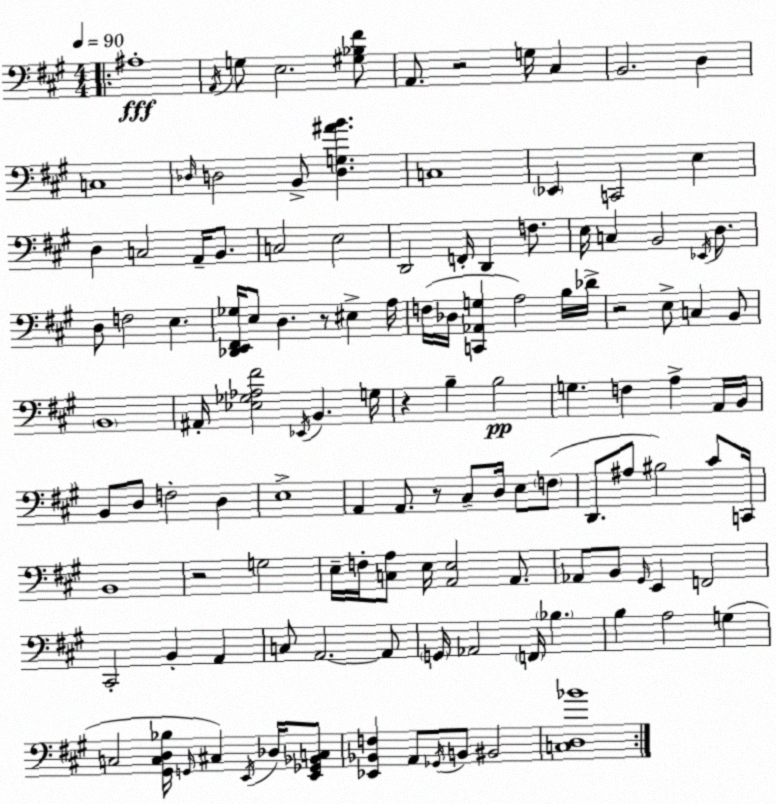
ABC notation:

X:1
T:
M:4/4
L:1/8
Q:1/4=90
K:A clef=bass
|: !fff!.^A,8 | {/A,,/2} =G, E,6 [^G,_B,F] | A,,3/2 z4 =G,/2 C,2 | B,,6 D,2 |
=C,8 | {_D,/2} =D,4 !accent!B,, [=D,=G,^AB]3 | =C,8 | _E,,2 =C,,4 =E,2 |
D,2 =C,4 !tenuto!A,,/2 B,,3/2 | =C,4 E,4 | D,,4 .=F,,/2 D,,2 =F,3/2 | E,/2 =C,2 B,,4 {/_E,,/2} D,3/2 |
D, =F,4 E,3 | [_D,,E,,F,,_G,]/2 E, =D,3 z !accent!^E,2 A,/2 | (=F,/2 _D,/2 [=C,,_A,,=G,]2 =A,4) B,/2 !accent!_D/2 | z4 !accent!E, =C,2 B,, |
B,,8 | .^A,,/2 [_E,_G,_A,F]4 {/_E,,/2} B,,3 =G,/2 | z2 !tenuto!B,2 !pp!B,4 | =G,3 =F,2 !accent!A,2 A,,/2 B,,/2 |
B,, D, .=F,4 D,2 | !accent!E,8 | A,,2 A,,3/2 z !tenuto!C, D,/2 E, (=F, | D,,3/2 ^A, ^B,4) C =C,,/2 |
B,,8 | z4 =G,4 | !tenuto!E,/2 .=F,/2 [=C,A,] E,/2 [A,,E,]4 A,,3/2 | _A,, B,, {G,,/2} E,,2 =F,,4 |
.C,,4 .B,,2 A,,2 | =C, A,,6- A,, | =G,,/2 _A,,4 =F,,/2 _B,3 | B,2 A,4 (=G,2 |
=C,4 [G,,=C,D,_B,]/2 {=G,,/2} ^C,2) {/E,,/2} _D,/2 [E,,_G,,_B,,=C,] | [_E,,_B,,=F,]2 A,, {/_G,,/2} =B,, ^B,,4 | [=C,D,_B]8 :|